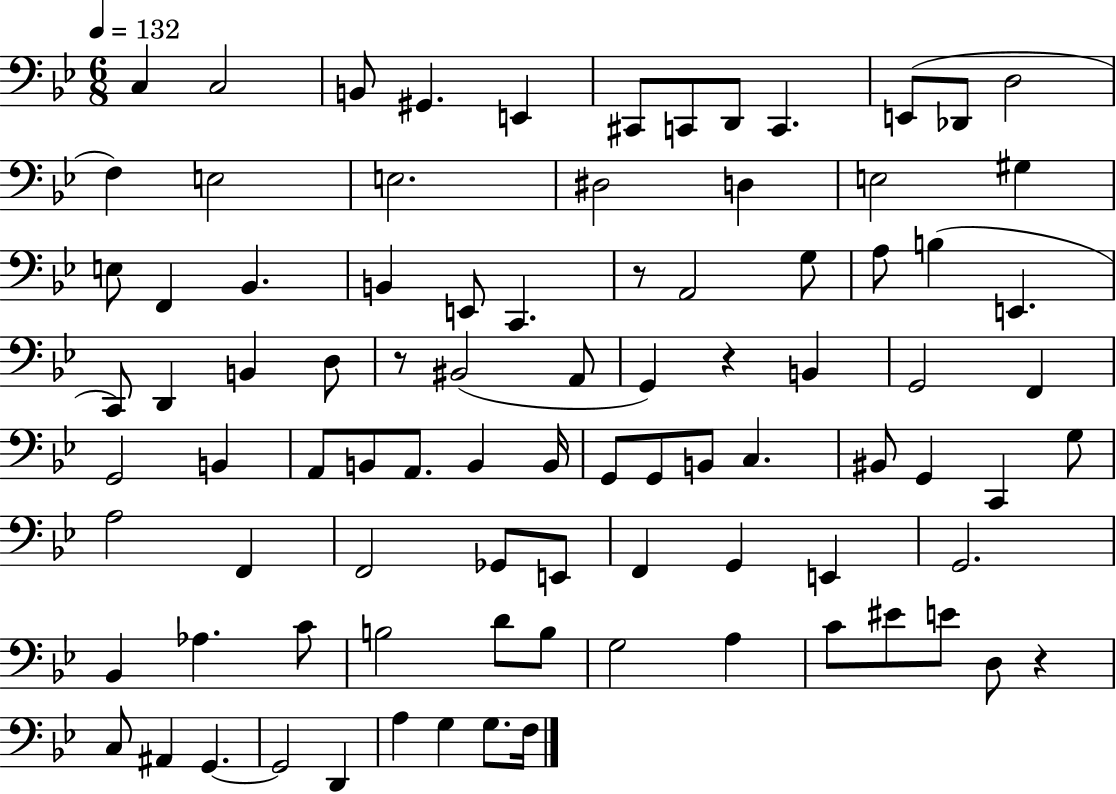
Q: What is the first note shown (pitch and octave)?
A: C3